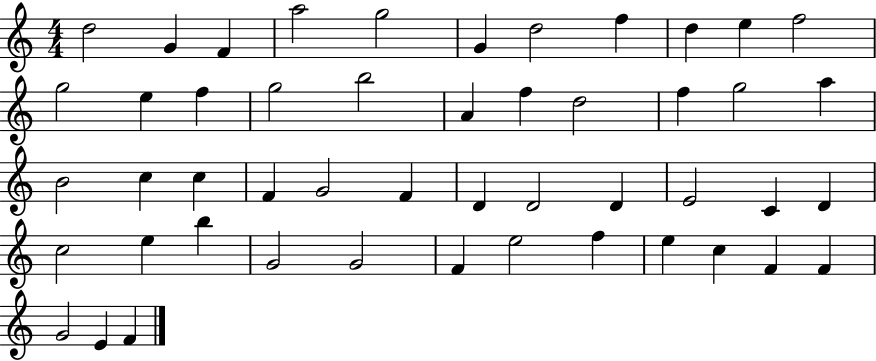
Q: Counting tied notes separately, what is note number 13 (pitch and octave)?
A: E5